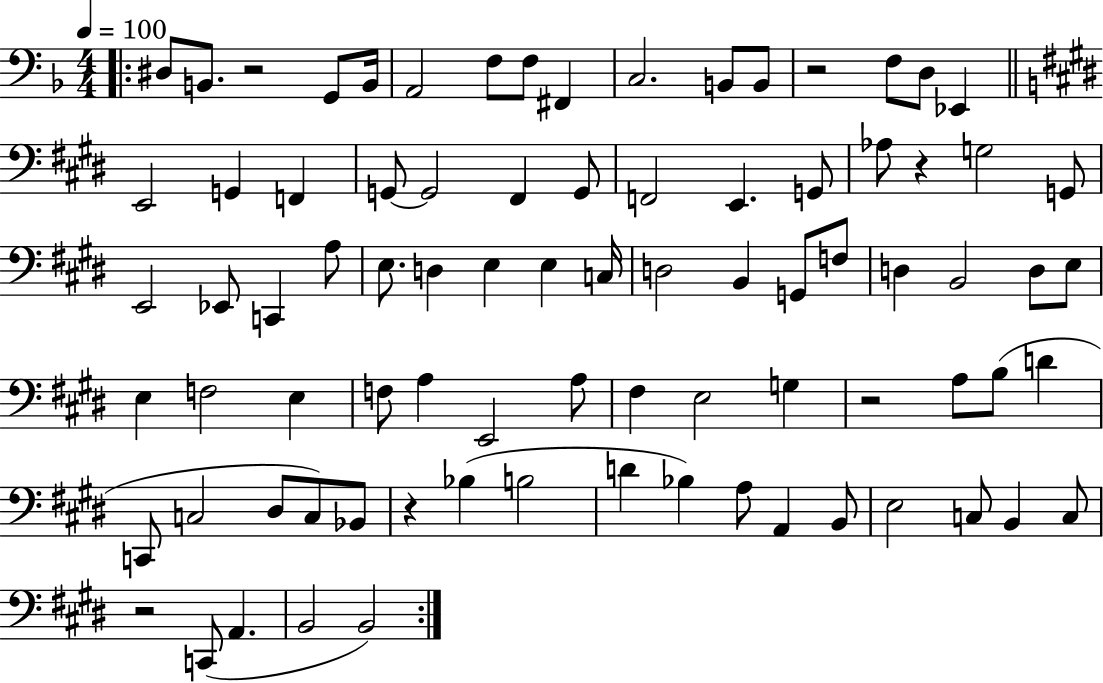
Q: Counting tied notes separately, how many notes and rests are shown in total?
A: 83